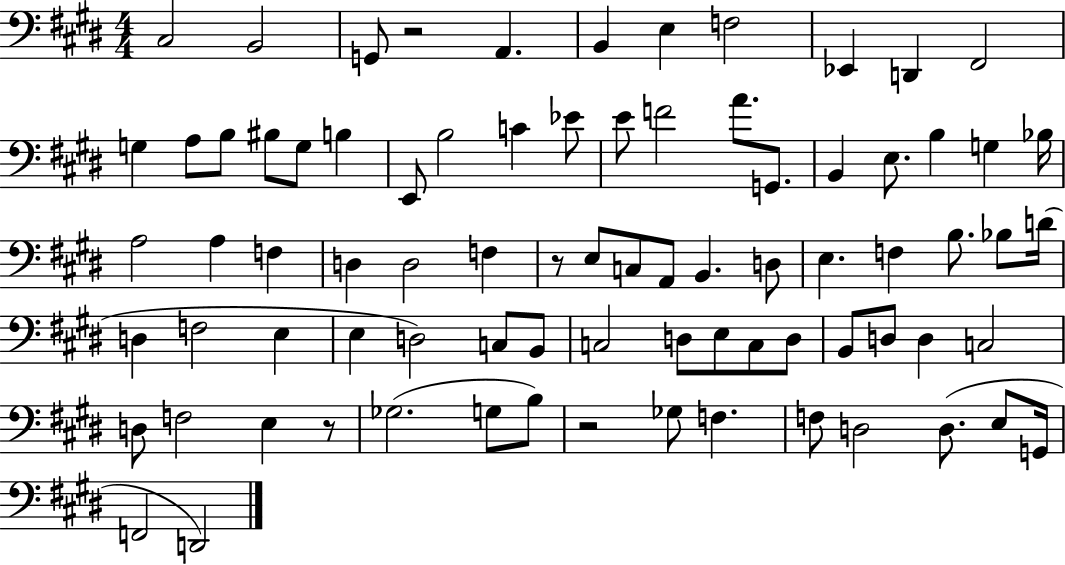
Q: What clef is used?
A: bass